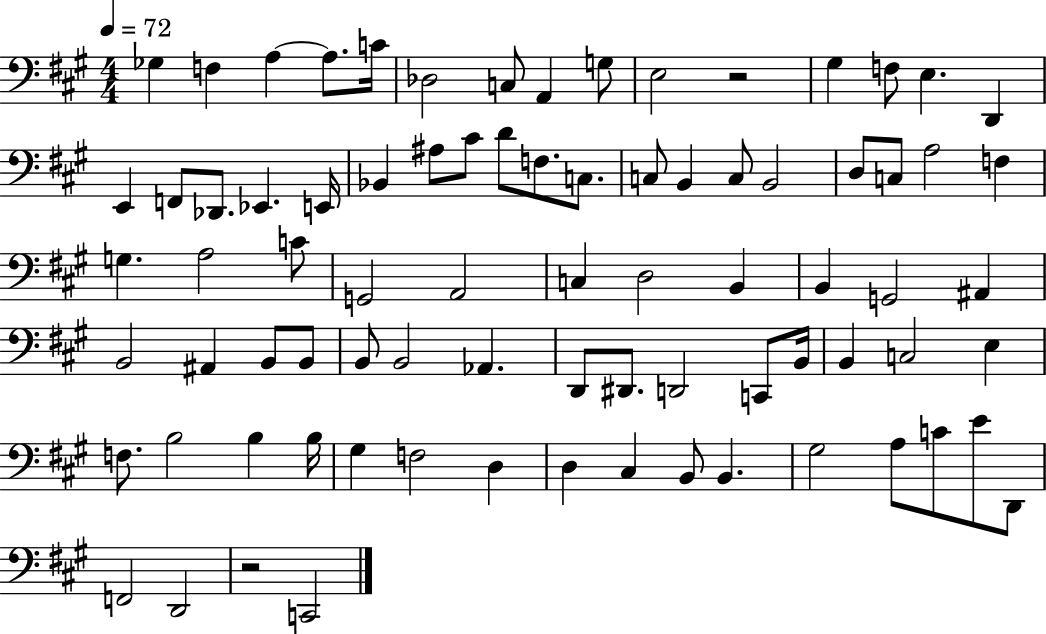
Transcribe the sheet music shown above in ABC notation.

X:1
T:
M:4/4
L:1/8
Q:1/4=72
K:A clef=bass
_G,2 =F,2 A,2- A,3/2 =C/2 | _D,4 =C, A,,2 =G, | E,4 z4 | G,2 =F, E,3 D,,2 |
E,,2 =F,, _D,,3/2 _E,,3 =E,,/2 | _B,,2 ^A, C D =F,3/2 =C,3/2 | =C, B,,2 =C, B,,4 | D, =C, A,4 =F,2 |
=G,3 A,4 =C | =G,,4 A,,4 | =C,2 D,4 B,,2 | B,,2 =G,,4 ^A,,2 |
B,,4 ^A,,2 B,, B,, | B,, B,,4 _A,,3 | D,, ^D,,3/2 =D,,4 =C,, B,,/2 | B,,2 =C,4 E,2 |
=F,3/2 B,4 B,2 B,/2 | G,2 =F,4 D,2 | D,2 C,2 B,, B,,3 | G,4 A, =C E D,, |
=F,,4 D,,4 | z4 =C,,4 |]